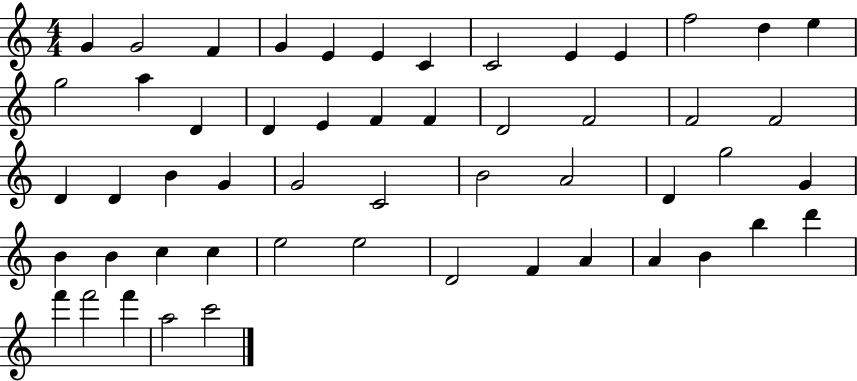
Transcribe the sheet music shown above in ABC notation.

X:1
T:
M:4/4
L:1/8
K:C
G2 G4 F2 | G2 E2 E2 C2 | C4 E2 E2 | f4 d2 e2 |
g4 a2 D2 | D2 E2 F2 F2 | D4 F4 | F4 F4 |
D2 D2 B2 G2 | G4 C4 | B4 A4 | D2 g4 G2 |
B2 B2 c2 c2 | e4 e4 | D4 F2 A2 | A2 B2 b2 d'2 |
f'2 f'4 f'2 | a4 c'4 |]